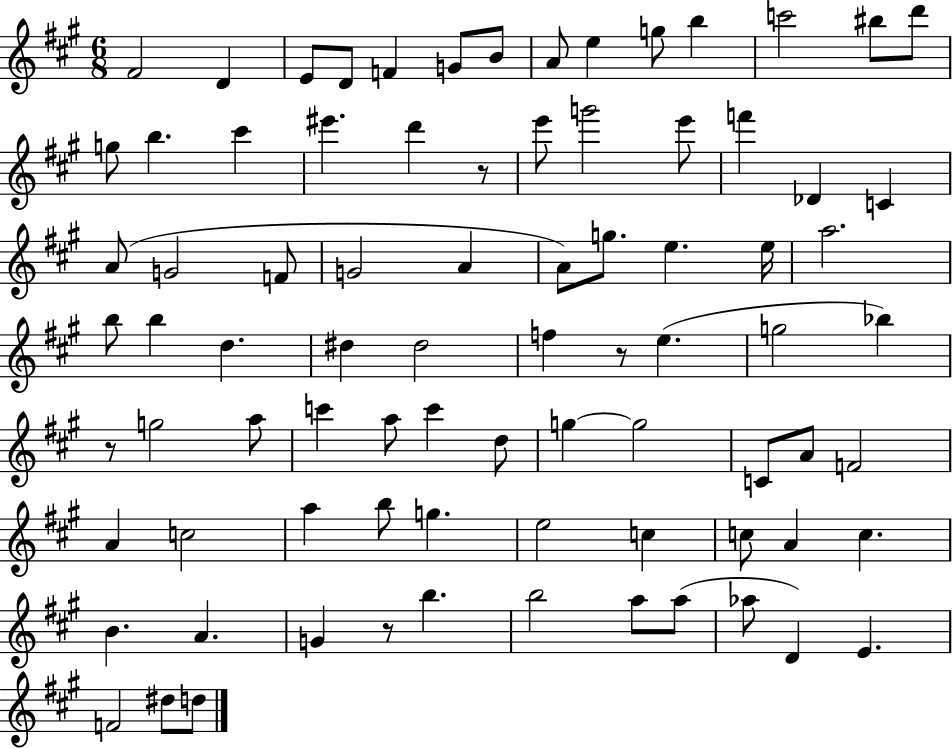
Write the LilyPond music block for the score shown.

{
  \clef treble
  \numericTimeSignature
  \time 6/8
  \key a \major
  fis'2 d'4 | e'8 d'8 f'4 g'8 b'8 | a'8 e''4 g''8 b''4 | c'''2 bis''8 d'''8 | \break g''8 b''4. cis'''4 | eis'''4. d'''4 r8 | e'''8 g'''2 e'''8 | f'''4 des'4 c'4 | \break a'8( g'2 f'8 | g'2 a'4 | a'8) g''8. e''4. e''16 | a''2. | \break b''8 b''4 d''4. | dis''4 dis''2 | f''4 r8 e''4.( | g''2 bes''4) | \break r8 g''2 a''8 | c'''4 a''8 c'''4 d''8 | g''4~ g''2 | c'8 a'8 f'2 | \break a'4 c''2 | a''4 b''8 g''4. | e''2 c''4 | c''8 a'4 c''4. | \break b'4. a'4. | g'4 r8 b''4. | b''2 a''8 a''8( | aes''8 d'4) e'4. | \break f'2 dis''8 d''8 | \bar "|."
}